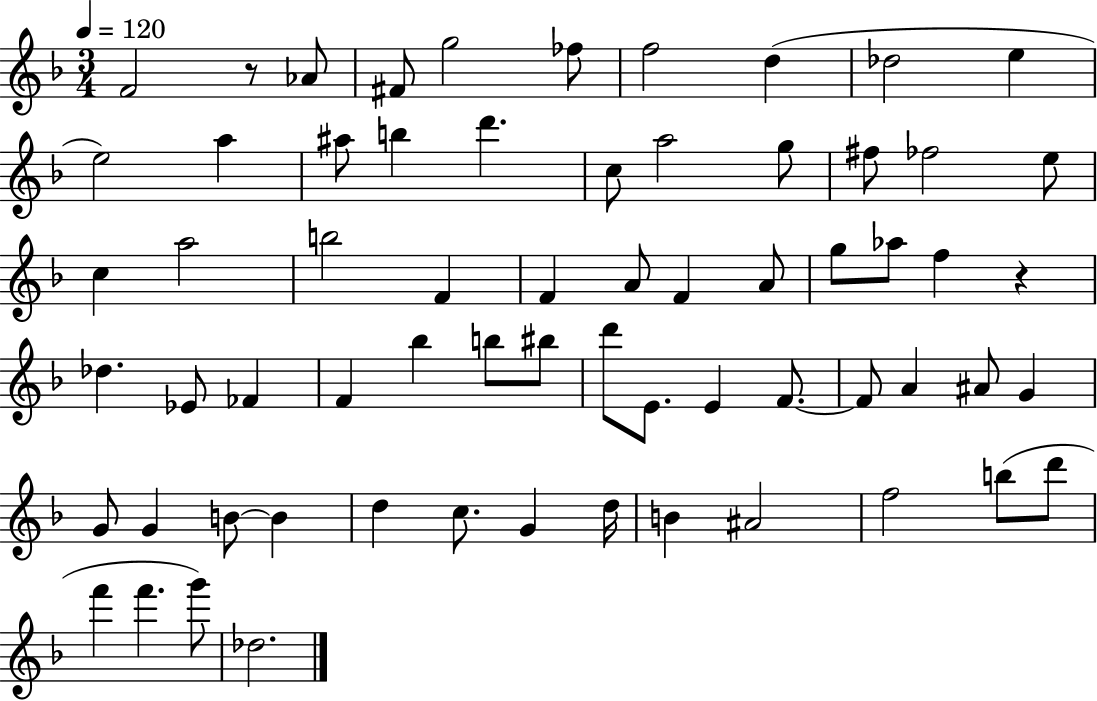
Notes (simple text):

F4/h R/e Ab4/e F#4/e G5/h Fb5/e F5/h D5/q Db5/h E5/q E5/h A5/q A#5/e B5/q D6/q. C5/e A5/h G5/e F#5/e Fb5/h E5/e C5/q A5/h B5/h F4/q F4/q A4/e F4/q A4/e G5/e Ab5/e F5/q R/q Db5/q. Eb4/e Fb4/q F4/q Bb5/q B5/e B#5/e D6/e E4/e. E4/q F4/e. F4/e A4/q A#4/e G4/q G4/e G4/q B4/e B4/q D5/q C5/e. G4/q D5/s B4/q A#4/h F5/h B5/e D6/e F6/q F6/q. G6/e Db5/h.